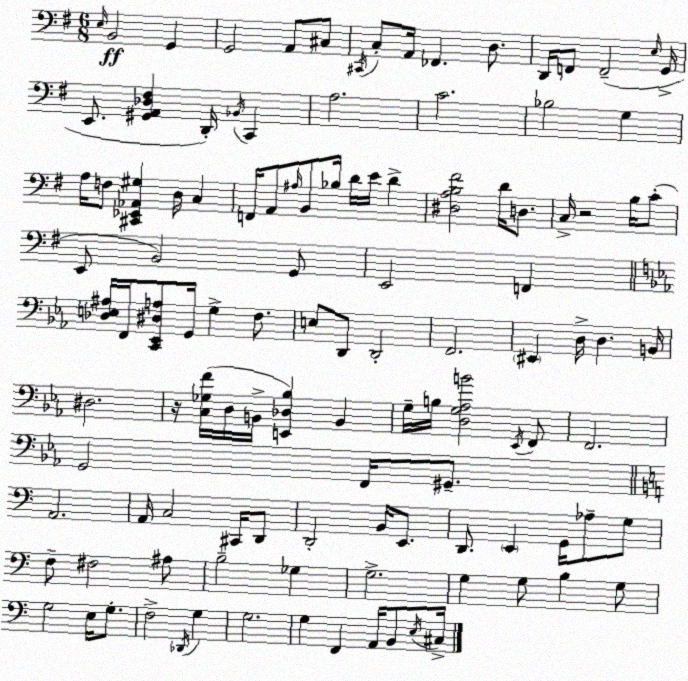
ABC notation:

X:1
T:
M:6/8
L:1/8
K:Em clef=bass
{E,/2} !ff!B,,4 G,,2 | G,,4 A,, ^C, | {/^C,,/2} .=C, A,,/2 _F,,3 D,3/2 | D,,/2 =F,, (!tenuto!=F,,4 {E,/2} !accent!G,,/2 |
E,,3/2 [^G,,A,,_D,F,]2 .=D,,/2) {/_B,,/2} C,,2 | A,6 | C6 | _B,4 G,2 |
A,/2 =F, [^C,,_E,,_A,,^G,]2 D,/2 =C,2 | =F,,/2 A,, {^A,/2} B,, _B,/2 D/2 E/2 !accent!D2 | [^D,A,B,F]4 =D/2 =D,3/2 | !accent!C,/2 z4 B,/2 (.C |
E,, B,,4) G,, | E,,4 =F,,2 ||
K:Eb clef=bass
[_D,=E,^A,]/2 F,,/2 [C,,_E,,^D,=A,] G,,/2 !accent!G,2 F,3/2 | =E, D,, .D,,4 | F,,6 | ^E,,2 !accent!D,/2 D,3 =B,,/2 |
^D,6 | z/2 ([C,_G,F]/2 D,/2 !accent!=B,,/2 [=E,,_D,_B,]2) =B,,2 | !tenuto!G,/2 =B,/2 [D,G,A,=B]4 {/E,,/2} F,, | F,,6 |
G,,4 F,,/2 !tenuto!^G,,3/2 ||
K:Am clef=bass
A,,6 | A,,/2 C,4 ^C,,/2 D,, | .D,,4 B,,/2 E,,3/2 | D,,3/2 E,,2 G,,/2 !tenuto!_A, G, |
!tenuto!F, ^F,4 ^A, | !tenuto!B,4 _G,2 | !accent!G,6 | G,2 G, B,2 G, |
G,4 E,/2 .G,3/2 | !accent!F,4 {/_D,,/2} G,2 | G,6 | G,2 F,,2 A,,/2 B,, {/E,/2} !accent!^C,/2 |]